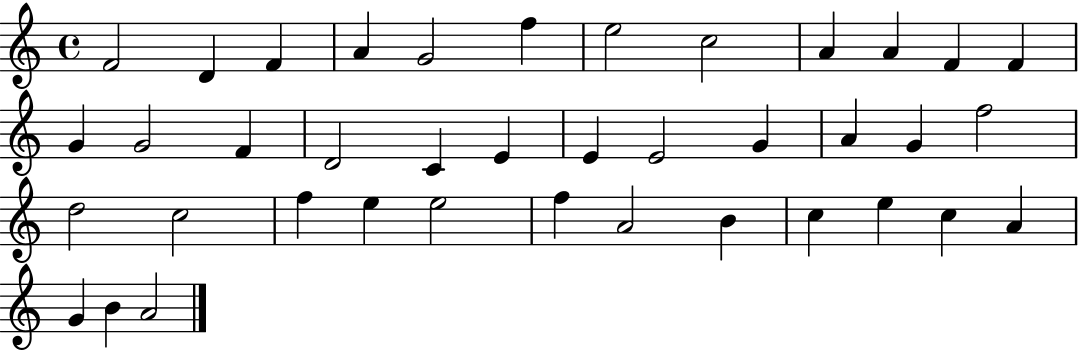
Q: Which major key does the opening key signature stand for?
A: C major